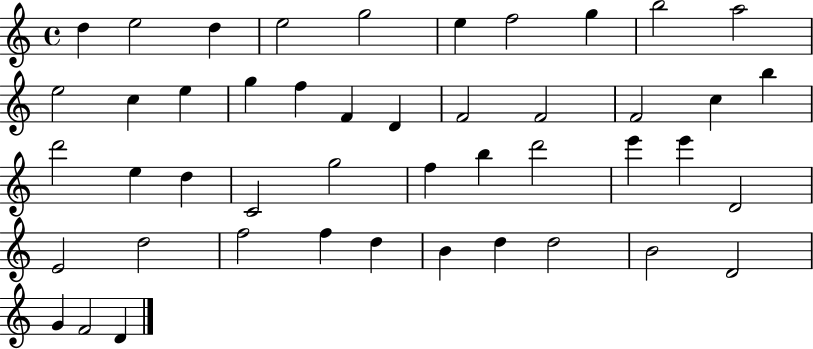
D5/q E5/h D5/q E5/h G5/h E5/q F5/h G5/q B5/h A5/h E5/h C5/q E5/q G5/q F5/q F4/q D4/q F4/h F4/h F4/h C5/q B5/q D6/h E5/q D5/q C4/h G5/h F5/q B5/q D6/h E6/q E6/q D4/h E4/h D5/h F5/h F5/q D5/q B4/q D5/q D5/h B4/h D4/h G4/q F4/h D4/q